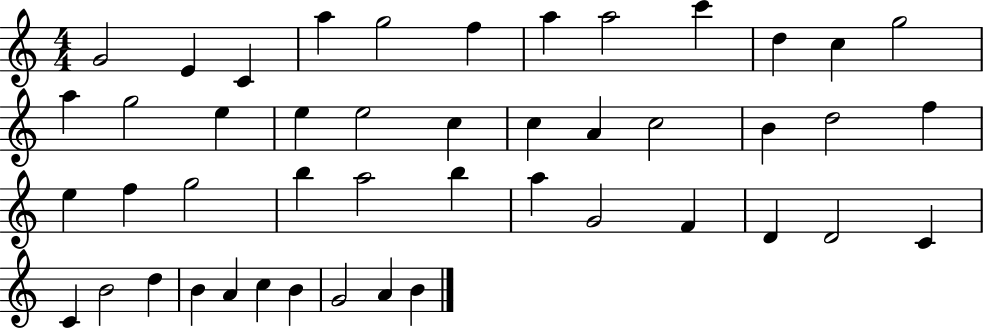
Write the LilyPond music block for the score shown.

{
  \clef treble
  \numericTimeSignature
  \time 4/4
  \key c \major
  g'2 e'4 c'4 | a''4 g''2 f''4 | a''4 a''2 c'''4 | d''4 c''4 g''2 | \break a''4 g''2 e''4 | e''4 e''2 c''4 | c''4 a'4 c''2 | b'4 d''2 f''4 | \break e''4 f''4 g''2 | b''4 a''2 b''4 | a''4 g'2 f'4 | d'4 d'2 c'4 | \break c'4 b'2 d''4 | b'4 a'4 c''4 b'4 | g'2 a'4 b'4 | \bar "|."
}